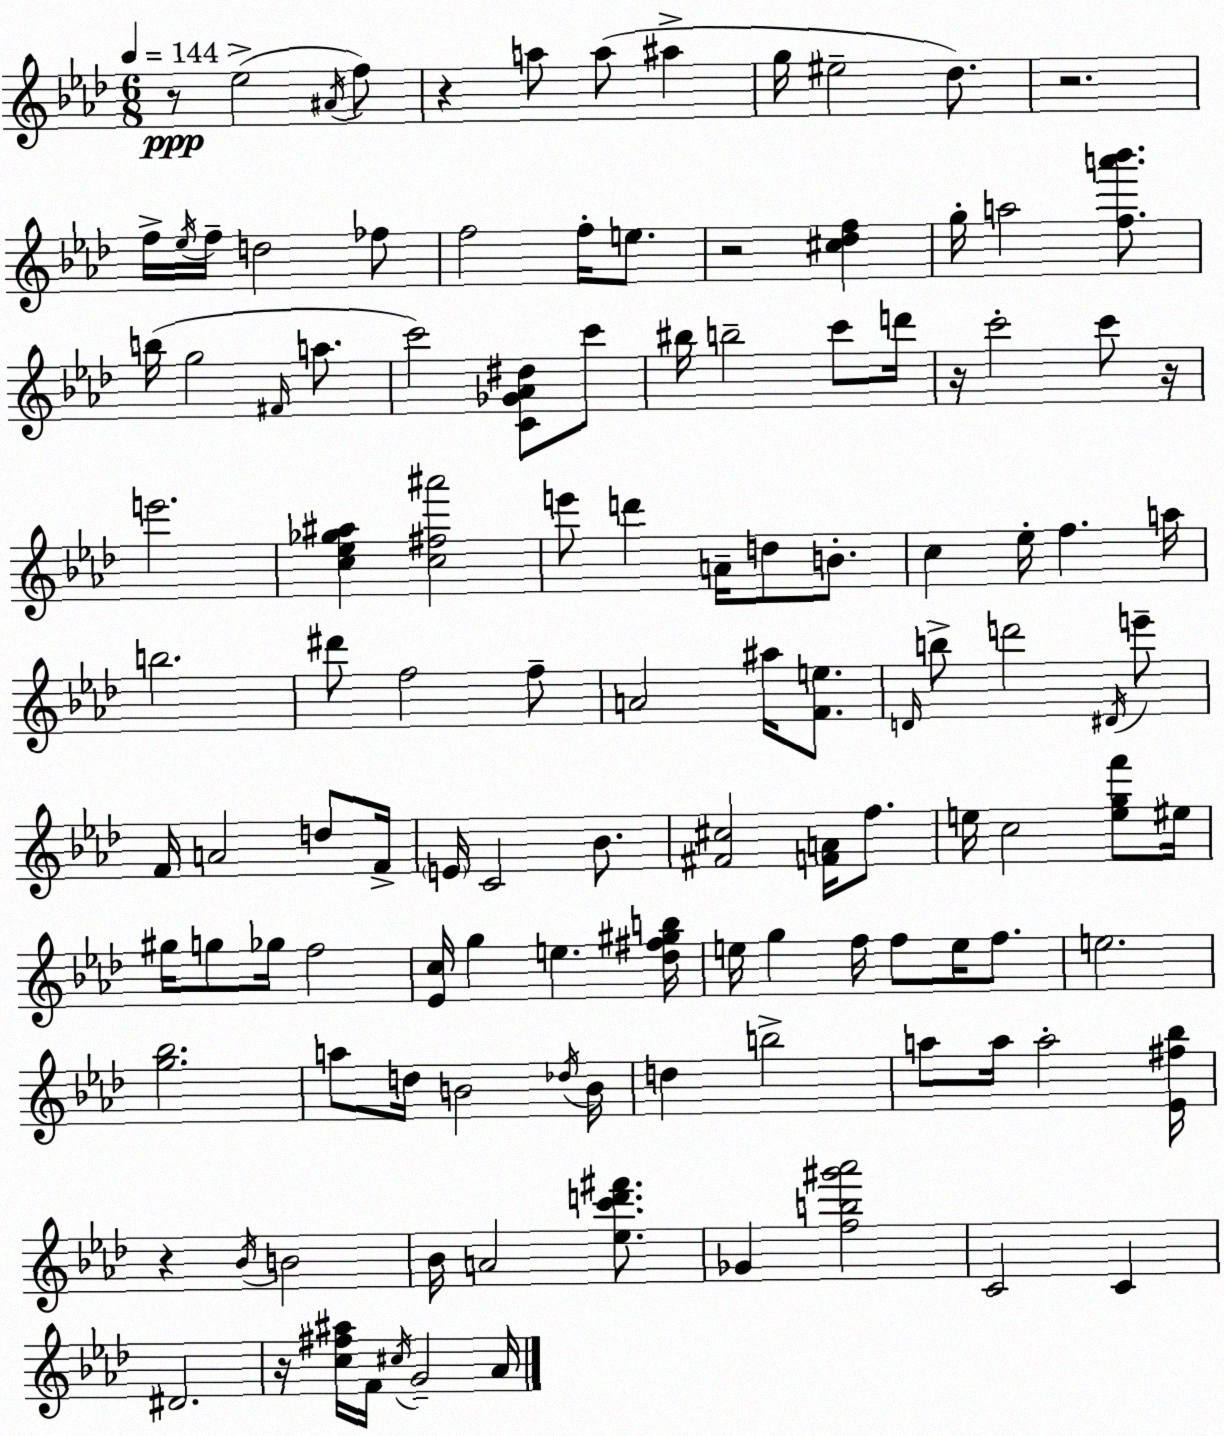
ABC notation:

X:1
T:
M:6/8
L:1/8
Q:1/4=144
K:Fm
!ppp!z (!accent!e4 {/^A/2} f) | z2 =a (=a !accent!^a2 | g/2 !tenuto!^e4 d3/2) | z6 |
!accent!f/2 {/e/2} !tenuto!f/2 =d4 _f | f4 .f/2 =e3/2 | z4 [^cdf]2 | .g/2 =a4 [f=a'b']3/2 |
(=b/2 g4 {^F/2} =a3/2 | c'4) [C_GA^d] c' | ^b/2 !tenuto!=b4 c' =d'/2 | z/2 .c'4 c' z/2 |
=e'6 | [ce_g^a]2 [c^f^a']4 | =e' =d'2 !tenuto!=A/2 =d .=B3/2 | c2 .e/2 f3 =a/2 |
=b6 | ^d' f4 !tenuto!f | =A4 ^a/2 [F=e]3/2 | {=D/2} !accent!=b =d'4 {/^D/2} !tenuto!=e' |
F/2 =A4 =d !accent!F/2 | =E/2 C4 B3/2 | [^F^c]4 [=F=A]/2 =f3/2 | =e/2 c4 [=egf'] ^e/2 |
^g/2 =g _g/2 f4 | [Ec]/2 g2 =e3 [d^f^g=b]/2 | =e/2 g2 f/2 f =e/2 f3/2 | =e6 |
[gb]6 | =a =d/2 =B4 {/_d/2} =B/2 | =d2 !accent!=b4 | =a =a/2 .=a4 [E^fb]/2 |
z2 {/B/2} =B4 | B/2 =A4 [ec'=d'^f']3/2 | _G2 [f=b^g'a']4 | C4 C2 |
^D6 | z/2 [c^f^a]/2 =F/2 {/^c/2} !tenuto!G4 _A/2 |]